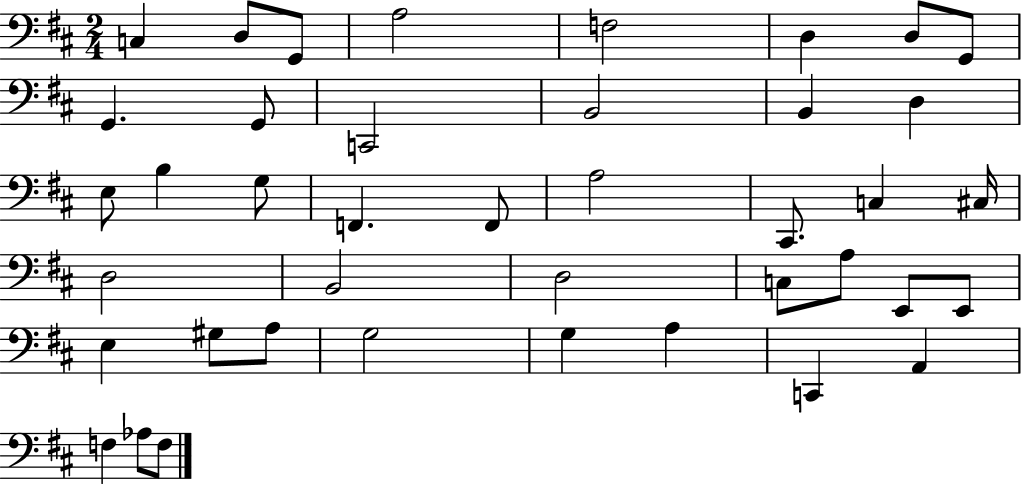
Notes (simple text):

C3/q D3/e G2/e A3/h F3/h D3/q D3/e G2/e G2/q. G2/e C2/h B2/h B2/q D3/q E3/e B3/q G3/e F2/q. F2/e A3/h C#2/e. C3/q C#3/s D3/h B2/h D3/h C3/e A3/e E2/e E2/e E3/q G#3/e A3/e G3/h G3/q A3/q C2/q A2/q F3/q Ab3/e F3/e